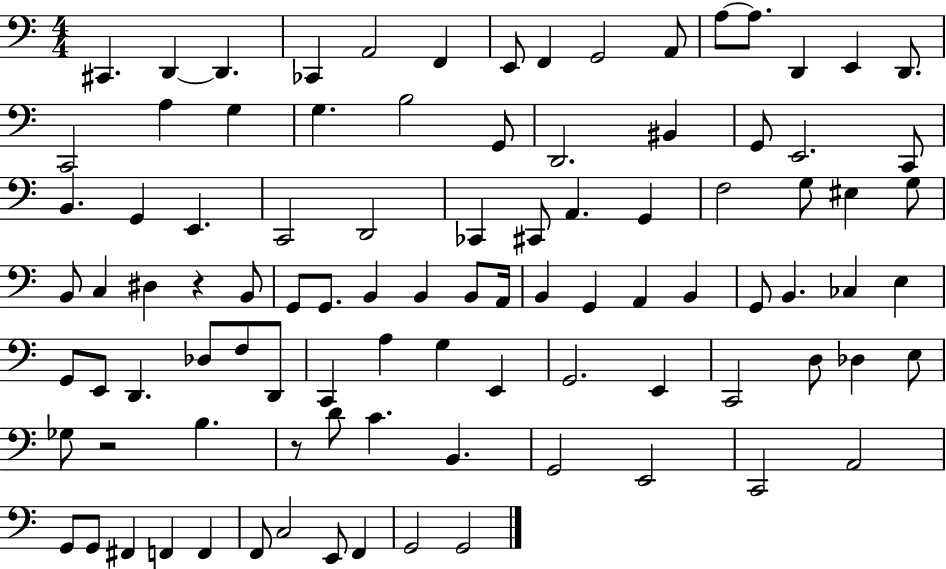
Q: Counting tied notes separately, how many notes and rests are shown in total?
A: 96